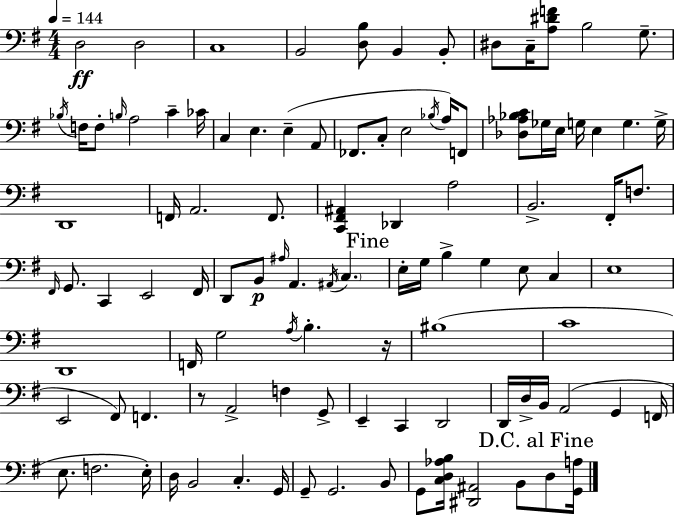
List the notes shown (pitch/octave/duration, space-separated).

D3/h D3/h C3/w B2/h [D3,B3]/e B2/q B2/e D#3/e C3/s [A3,D#4,F4]/e B3/h G3/e. {Bb3/s} F3/s F3/e {B3/s} A3/h C4/q Cb4/s C3/q E3/q. E3/q A2/e Fb2/e. C3/e E3/h {Bb3/s} A3/s F2/e [Db3,Ab3,Bb3,C4]/e Gb3/s E3/s G3/s E3/q G3/q. G3/s D2/w F2/s A2/h. F2/e. [C2,F#2,A#2]/q Db2/q A3/h B2/h. F#2/s F3/e. {F#2/s} G2/e. C2/q E2/h F#2/s D2/e B2/e {A#3/s} A2/q. {A#2/s} C3/q. E3/s G3/s B3/q G3/q E3/e C3/q E3/w D2/w F2/s G3/h {A3/s} B3/q. R/s B#3/w C4/w E2/h F#2/e F2/q. R/e A2/h F3/q G2/e E2/q C2/q D2/h D2/s D3/s B2/s A2/h G2/q F2/s E3/e. F3/h. E3/s D3/s B2/h C3/q. G2/s G2/e G2/h. B2/e G2/e [C3,D3,Ab3,B3]/s [D#2,A#2]/h B2/e D3/e [G2,A3]/s